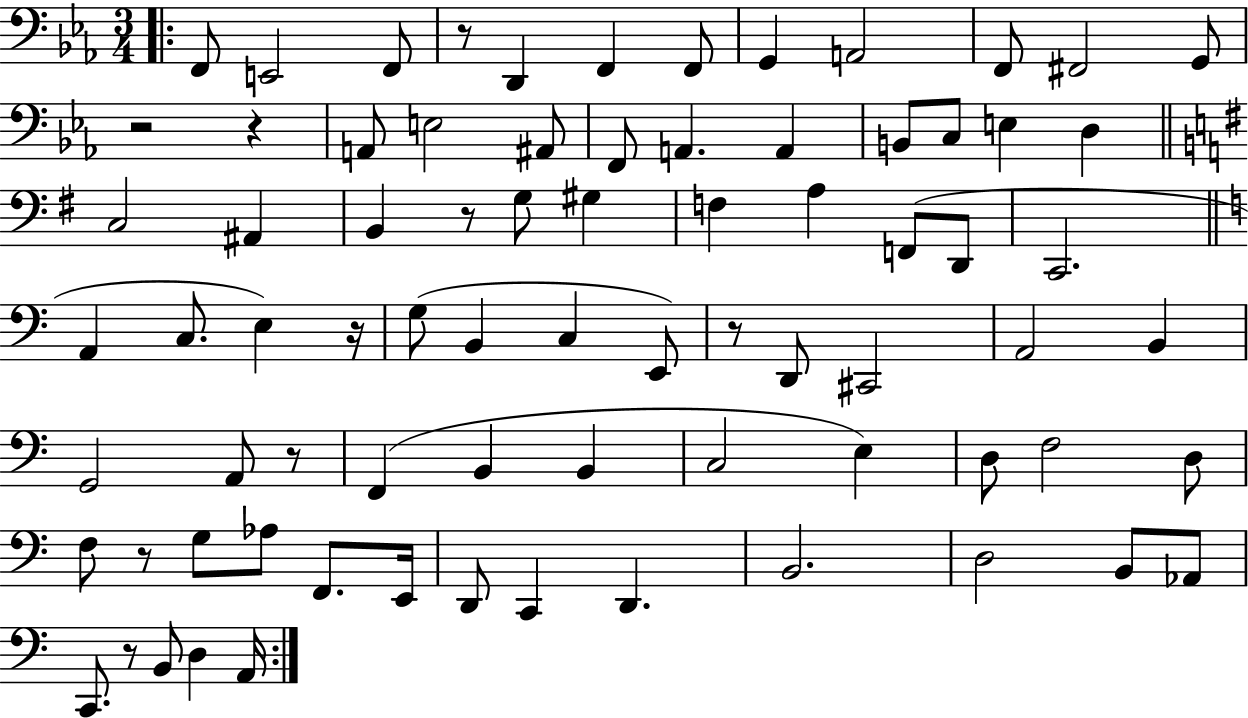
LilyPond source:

{
  \clef bass
  \numericTimeSignature
  \time 3/4
  \key ees \major
  \repeat volta 2 { \bar ".|:" f,8 e,2 f,8 | r8 d,4 f,4 f,8 | g,4 a,2 | f,8 fis,2 g,8 | \break r2 r4 | a,8 e2 ais,8 | f,8 a,4. a,4 | b,8 c8 e4 d4 | \break \bar "||" \break \key g \major c2 ais,4 | b,4 r8 g8 gis4 | f4 a4 f,8( d,8 | c,2. | \break \bar "||" \break \key a \minor a,4 c8. e4) r16 | g8( b,4 c4 e,8) | r8 d,8 cis,2 | a,2 b,4 | \break g,2 a,8 r8 | f,4( b,4 b,4 | c2 e4) | d8 f2 d8 | \break f8 r8 g8 aes8 f,8. e,16 | d,8 c,4 d,4. | b,2. | d2 b,8 aes,8 | \break c,8. r8 b,8 d4 a,16 | }
}